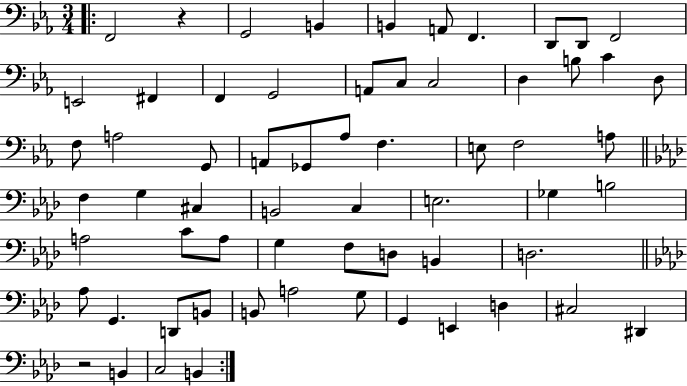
{
  \clef bass
  \numericTimeSignature
  \time 3/4
  \key ees \major
  \repeat volta 2 { \bar ".|:" f,2 r4 | g,2 b,4 | b,4 a,8 f,4. | d,8 d,8 f,2 | \break e,2 fis,4 | f,4 g,2 | a,8 c8 c2 | d4 b8 c'4 d8 | \break f8 a2 g,8 | a,8 ges,8 aes8 f4. | e8 f2 a8 | \bar "||" \break \key f \minor f4 g4 cis4 | b,2 c4 | e2. | ges4 b2 | \break a2 c'8 a8 | g4 f8 d8 b,4 | d2. | \bar "||" \break \key aes \major aes8 g,4. d,8 b,8 | b,8 a2 g8 | g,4 e,4 d4 | cis2 dis,4 | \break r2 b,4 | c2 b,4 | }
}